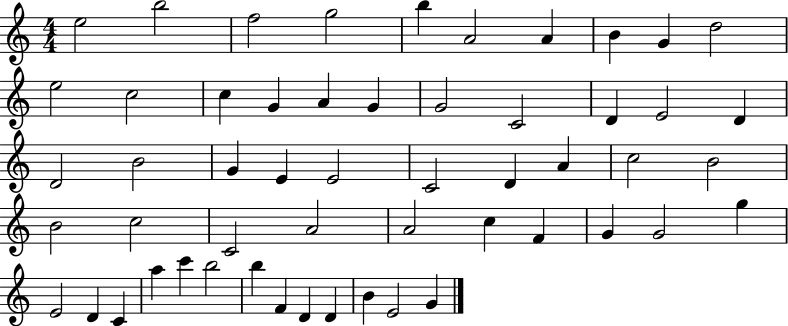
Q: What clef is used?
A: treble